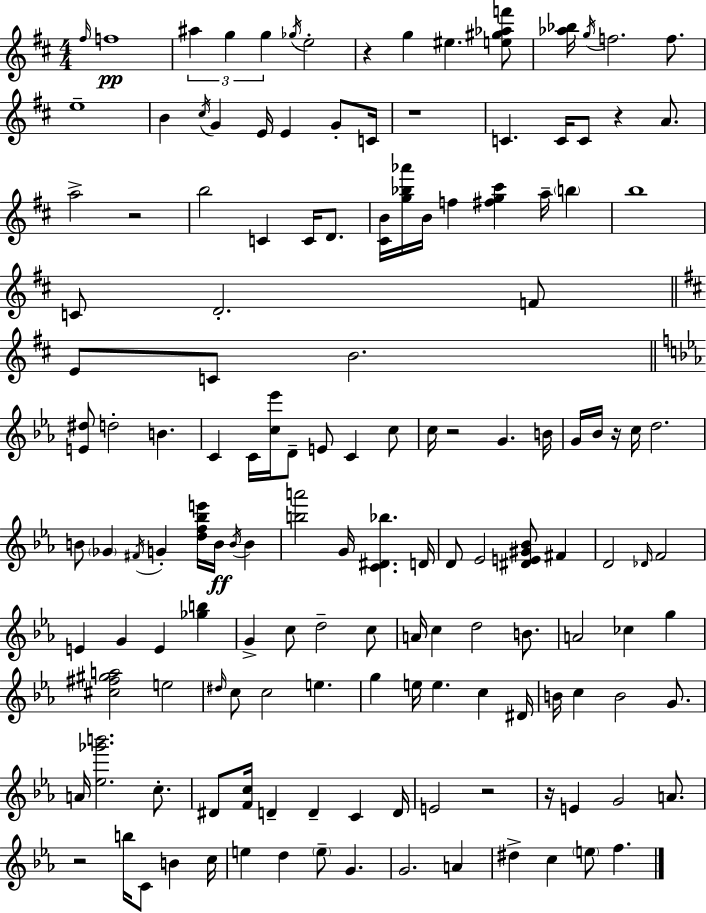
X:1
T:
M:4/4
L:1/8
K:D
{f/2} !pp!=f8 | (3^a2 g2 g2 {/_g/2} .e4 | z2 g2 ^e3 [=e^g_a=f'] | [_a_b]/2 {/g/2} =f6 =f3/2 |
!tenuto!e8 | B2 {/c/2} G2 E/2 E2 .G =C/2 | z8 | =C3 =C/2 =C z2 A3/2 |
!accent!a4 z4 | b4 =C2 =C/2 D3/2 | [CB]/2 [g_b_a']/2 =B/2 =f2 [^fgc']2 !tenuto!=a/2 =b2 | b8 |
=C .D6 =F ||
K:D
E =C B6 ||
K:Eb
[=E^d] .=d4 =B3 | C2 C/2 [ce']/2 !tenuto!D =E C2 c | c/2 z4 G3 =B/2 | G/2 B/2 z/2 c/2 d6 |
=B _G2 {/^F/2} .=G2 [d=f_b=e']/2 !ff!=B/2 {/=B/2} =B2 | [=b=a']4 G/2 [C^D_b]3 =D/2 | D E4 [^D=E^GB] ^F2 | D4 {_D/2} F4 |
=E2 G2 =E2 [_g=b]2 | !accent!G2 c !tenuto!d4 c | =A/2 c2 d4 =B3/2 | =A4 _c2 g2 |
[^c^f^g=a]4 =e4 | {^d/2} c c4 =e3 | g2 =e/2 =e3 c2 ^D/2 | =B/2 c2 =B4 G3/2 |
=A/2 [e_g'=b']6 .c3/2 | ^D [Fc]/2 !tenuto!=D2 !tenuto!=D2 C2 =D/2 | =E4 z4 | z/2 =E2 G4 =A3/2 |
z4 =b/2 C =B2 c/2 | =e2 d2 !tenuto!=e G3 | G6 =A2 | !accent!^d2 c2 =e f3 |]